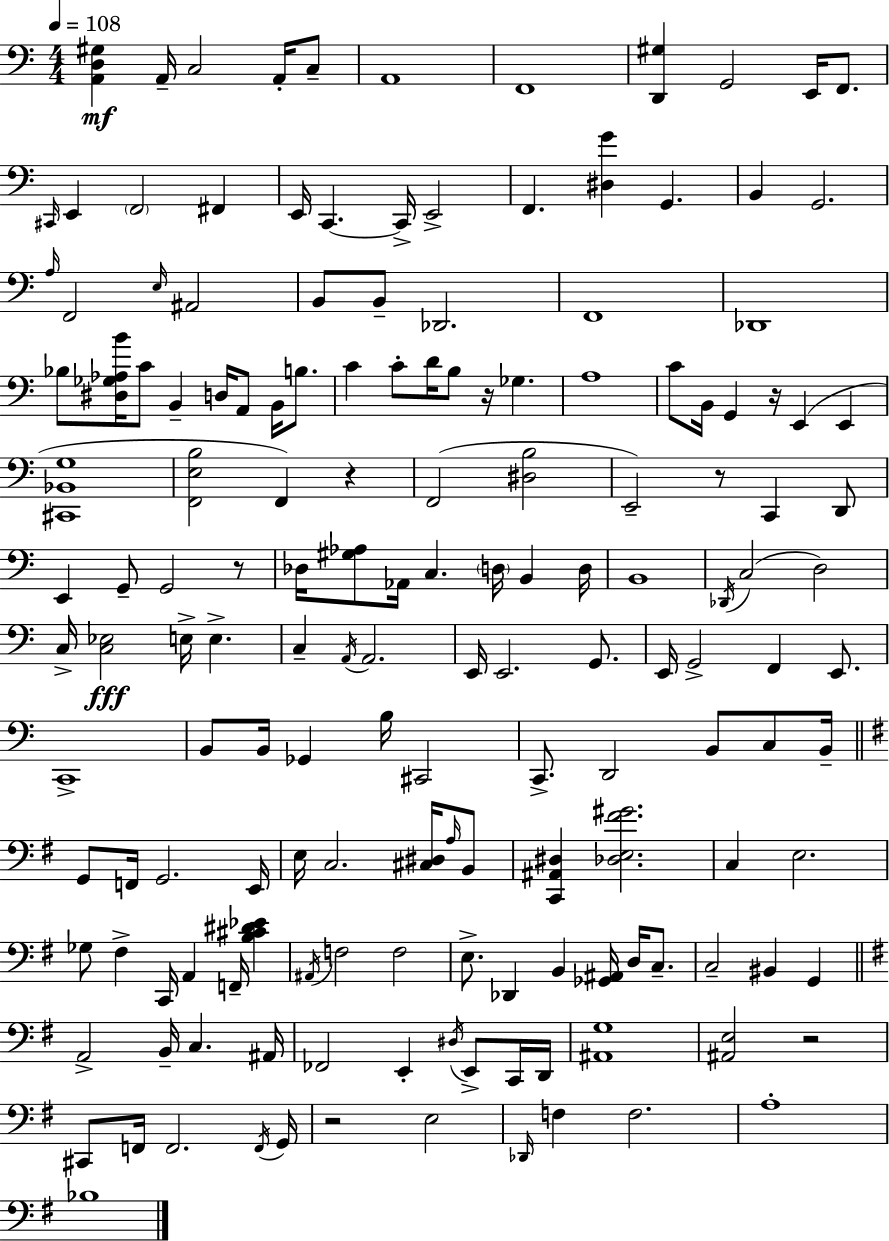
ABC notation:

X:1
T:
M:4/4
L:1/8
Q:1/4=108
K:C clef=bass
!mf![A,,D,^G,]2 !tenuto!A,,/2 C,4 .A,,/2 !tenuto!C, | A,,8 | F,,8 | [D,,^G,]2 =G,,4 E,,/2 F,,3/2 |
{^C,,/2} E,,2 F,,4 ^F,,2 | E,,/2 C,,3- !accent!C,,/2 !accent!E,,4 | F,,3 [^D,G]2 G,,3 | B,,2 G,,6 |
{A,/2} F,,4 {E,/2} ^A,,4 | B,, !tenuto!B,, _D,,6 | F,,8 | _D,,8 |
_B, [^D,_G,_A,=B]/2 C !tenuto!=B,,2 =D,/2 =A,, =B,,/2 =B,3/2 | C2 .C D/2 B, z/2 _G,3 | A,8 | C B,,/2 G,,2 z/2 (E,,2 E,,2 |
[^C,,_B,,G,]8 | [F,,E,B,]4 F,,2) z2 | (F,,4 [^D,B,]4 | !tenuto!E,,4) z C,,2 D,, |
E,,2 !tenuto!G,, G,,4 z | _D,/2 [^G,_A,] _A,,/2 C,3 =D,/2 B,,2 =D,/2 | B,,8 | {/_D,,/2} (C,4 =D,4) |
!accent!C,/2 !fff![C,_E,]4 !accent!=E,/2 !accent!=E,3 | !tenuto!C,2 {/A,,/2} A,,6 | E,,/2 E,,6 G,,3/2 | E,,/2 !accent!G,,4 F,,2 E,,3/2 |
!accent!C,,8 | B,, B,,/2 _G,,2 B,/2 ^C,,4 | !accent!C,,3/2 D,,4 B,, C, !tenuto!B,,/2 ||
K:Em clef=bass
G,, =F,,/2 G,,6 E,,/2 | E,/2 C,6 [^C,^D,]/2 {A,/2} B,, | [C,,^A,,^D,]2 [_D,E,F^G]6 | C,2 E,6 |
_G, !accent!F,2 C,,/2 A,,2 !tenuto!=F,,/2 [B,^C^D_E]2 | {/^A,,/2} =F,4 =F,4 | !accent!E,3/2 _D,,2 B,,2 [_G,,^A,,]/2 =D,/2 !tenuto!C,3/2 | !tenuto!C,4 ^B,,2 G,,2 ||
K:G clef=bass
!accent!A,,4 !tenuto!B,,/2 C,3 ^A,,/2 | _F,,4 .E,,2 {/^D,/2} !accent!E,, C,,/2 =D,,/2 | [^A,,G,]8 | [^A,,E,]4 z4 |
^C,, =F,,/2 =F,,6 {/=F,,/2} G,,/2 | z4 E,4 | {_D,,/2} =F,2 =F,6 | .A,8 |
_B,8 |]